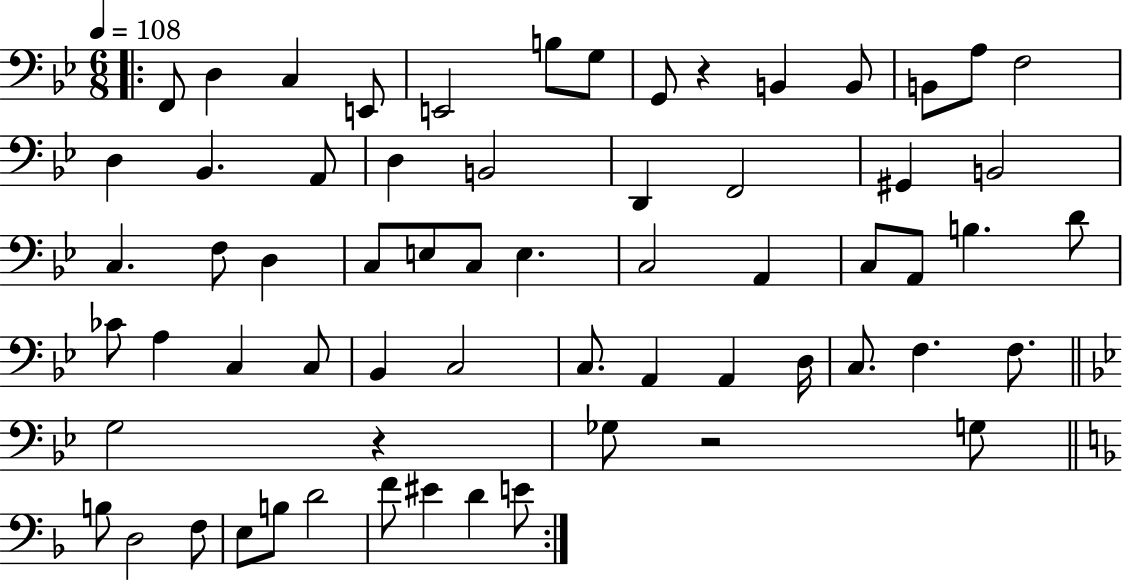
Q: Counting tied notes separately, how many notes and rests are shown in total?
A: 64